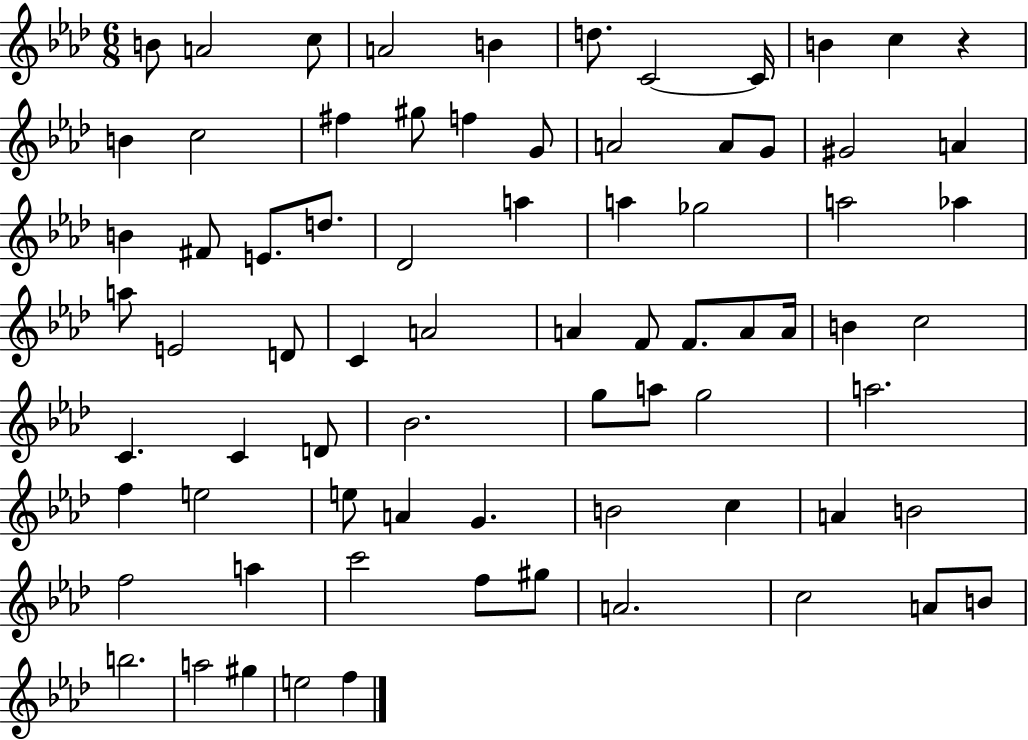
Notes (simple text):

B4/e A4/h C5/e A4/h B4/q D5/e. C4/h C4/s B4/q C5/q R/q B4/q C5/h F#5/q G#5/e F5/q G4/e A4/h A4/e G4/e G#4/h A4/q B4/q F#4/e E4/e. D5/e. Db4/h A5/q A5/q Gb5/h A5/h Ab5/q A5/e E4/h D4/e C4/q A4/h A4/q F4/e F4/e. A4/e A4/s B4/q C5/h C4/q. C4/q D4/e Bb4/h. G5/e A5/e G5/h A5/h. F5/q E5/h E5/e A4/q G4/q. B4/h C5/q A4/q B4/h F5/h A5/q C6/h F5/e G#5/e A4/h. C5/h A4/e B4/e B5/h. A5/h G#5/q E5/h F5/q